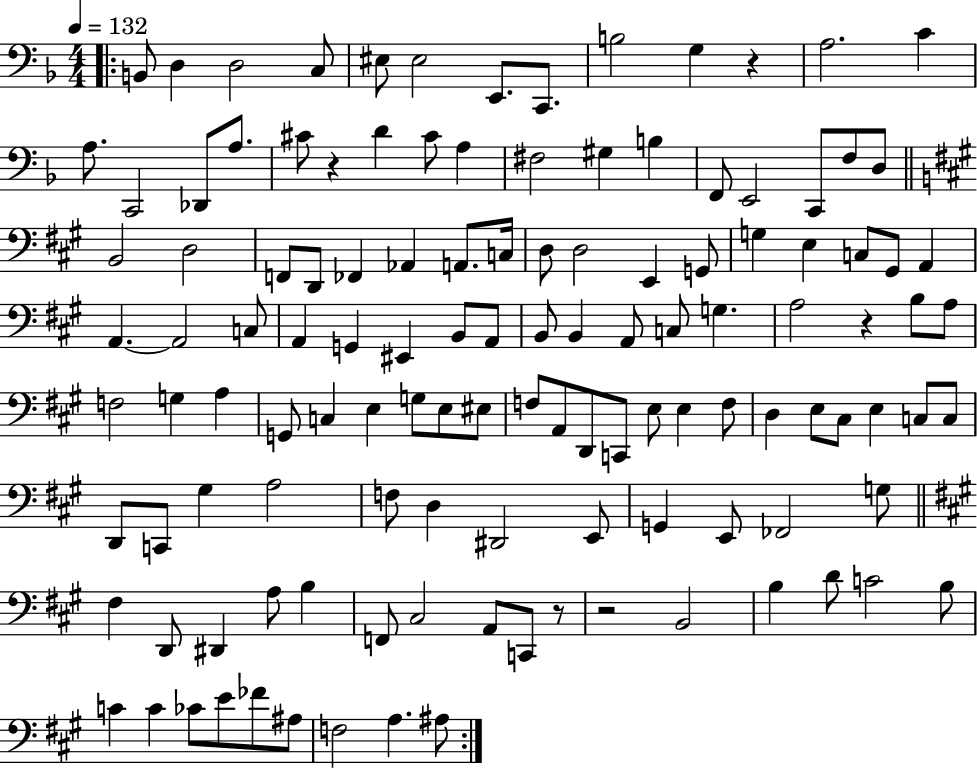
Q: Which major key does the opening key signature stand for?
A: F major